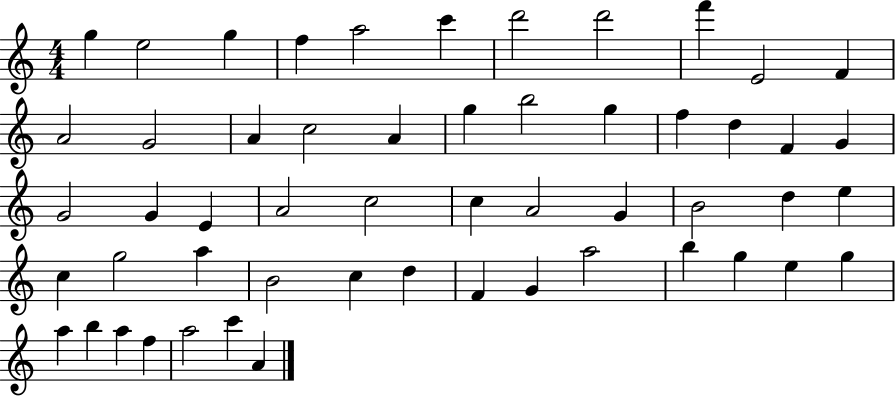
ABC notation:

X:1
T:
M:4/4
L:1/8
K:C
g2 e4 g2 | f2 a4 c'2 | d'4 d'4 | f'2 E4 F2 |
A4 G4 | A2 c4 A2 | g2 b4 g2 | f2 d2 F2 G2 |
G4 G2 E2 | A4 c4 | c2 A4 G2 | B4 d2 e2 |
c2 g4 a2 | B4 c2 d2 | F2 G2 a4 | b2 g2 e2 g2 |
a2 b2 a2 f2 | a4 c'2 A2 |]